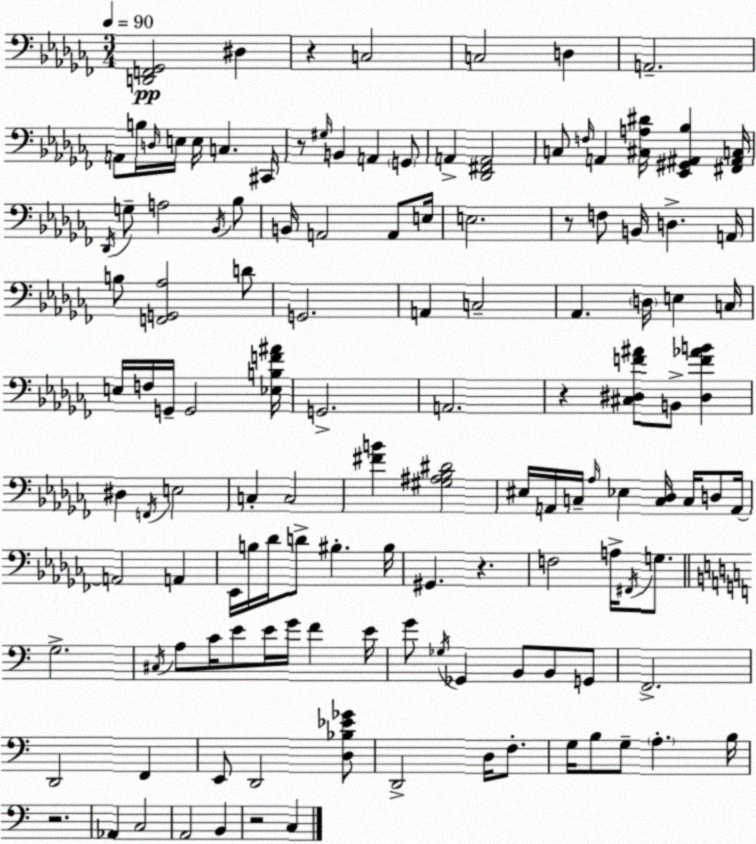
X:1
T:
M:3/4
L:1/8
Q:1/4=90
K:Abm clef=bass
!pp![=D,,=F,,G,,]4 ^D,2 | z2 =C,4 | =C,4 =D,2 | !tenuto!=A,,6 |
=A,, =B,/2 {=D,/2} =E,/2 =E,/2 =C,3 ^C,,/2 | z {^G,/2} =B,,2 =A,,2 =G,, | !accent!=A,,2 [D,,^F,,=A,,]4 | =C, {=F,/2} =A,,2 [^C,=A,^D]/2 [E,,^G,,^A,,B,]2 [^F,,^A,,=C,]/2 |
{/D,,/2} !tenuto!=G, =A,4 {/B,,/2} B, | =B,,/2 =A,,4 =A,, =E,/2 | =E,6 | z =F, =B,,/2 !accent!=D,3 =A,,/2 |
=B, [=F,,=G,,A,]4 =D | =G,,6 | =A,,2 !tenuto!=C,4 | A,,3 =D,/2 =E,2 =C,/2 |
=E,/2 =F,/2 !tenuto!=G,,/2 =G,,4 [_E,=B,=F^A]/2 | !accent!=G,,6 | =A,,6 | z2 [^C,^D,=F^A] !accent!=B,, [^D,=F_A=B]2 |
^D,2 {/=F,,/2} =E,4 | .=C,2 =C,4 | [^F=B]2 [^G,^A,_B,^D]4 | ^E,/2 =A,,/2 !tenuto!=C,/2 {_A,/2} _E,2 [=C,D,]/2 =C,/2 =D, =A,,/2- |
=A,,4 =A,,2 | E,,/2 =B,/2 D/2 !accent!=D .^B,3 ^B,/2 | ^G,,3 z3 | =F,4 !accent!=A,/2 {/^F,,/2} =G,3/2 ||
K:Am clef=bass
!accent!G,6 | {/^C,/2} A, =C/2 E E/2 G/2 F2 E/2 | G {/_G,/2} _G,,2 B,, B,, =G,, | !accent!F,,6 |
D,,4 F,,2 | E,, D,,4 [D,_B,_E_G] | !accent!D,,4 D,/2 .F,3/2 | G,/2 B, !tenuto!G, .A,3 B,/2 |
z6 | _A,,2 C,4 | A,,4 B,,2 | z4 C,2 |]